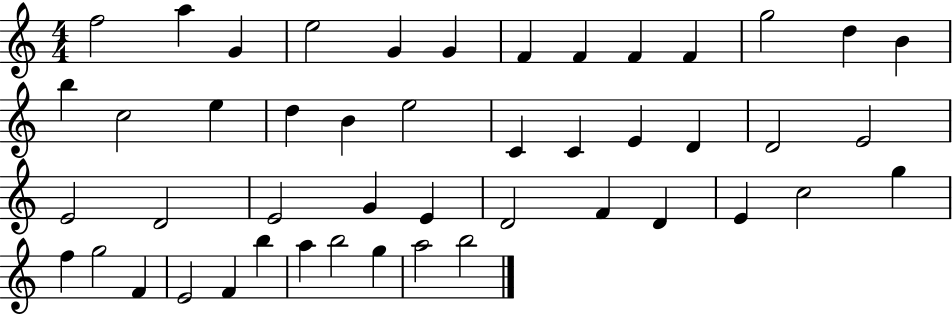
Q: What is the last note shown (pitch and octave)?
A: B5